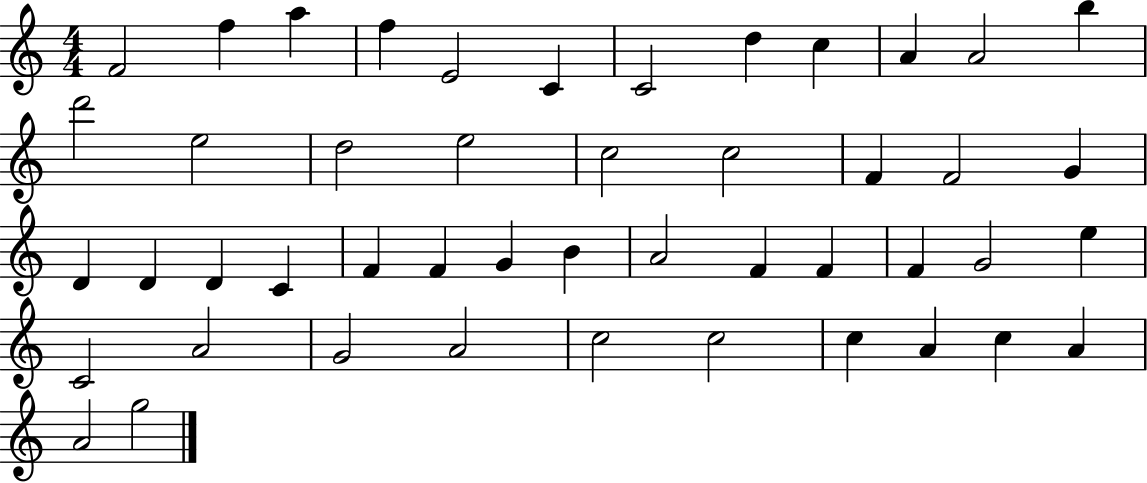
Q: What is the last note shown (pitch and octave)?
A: G5